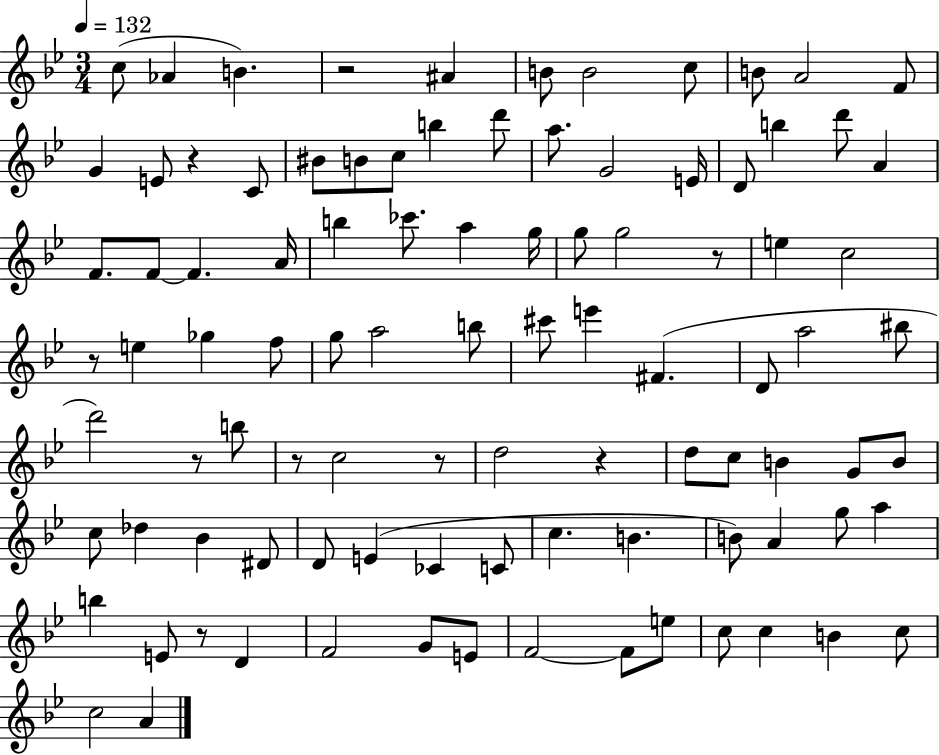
{
  \clef treble
  \numericTimeSignature
  \time 3/4
  \key bes \major
  \tempo 4 = 132
  c''8( aes'4 b'4.) | r2 ais'4 | b'8 b'2 c''8 | b'8 a'2 f'8 | \break g'4 e'8 r4 c'8 | bis'8 b'8 c''8 b''4 d'''8 | a''8. g'2 e'16 | d'8 b''4 d'''8 a'4 | \break f'8. f'8~ f'4. a'16 | b''4 ces'''8. a''4 g''16 | g''8 g''2 r8 | e''4 c''2 | \break r8 e''4 ges''4 f''8 | g''8 a''2 b''8 | cis'''8 e'''4 fis'4.( | d'8 a''2 bis''8 | \break d'''2) r8 b''8 | r8 c''2 r8 | d''2 r4 | d''8 c''8 b'4 g'8 b'8 | \break c''8 des''4 bes'4 dis'8 | d'8 e'4( ces'4 c'8 | c''4. b'4. | b'8) a'4 g''8 a''4 | \break b''4 e'8 r8 d'4 | f'2 g'8 e'8 | f'2~ f'8 e''8 | c''8 c''4 b'4 c''8 | \break c''2 a'4 | \bar "|."
}